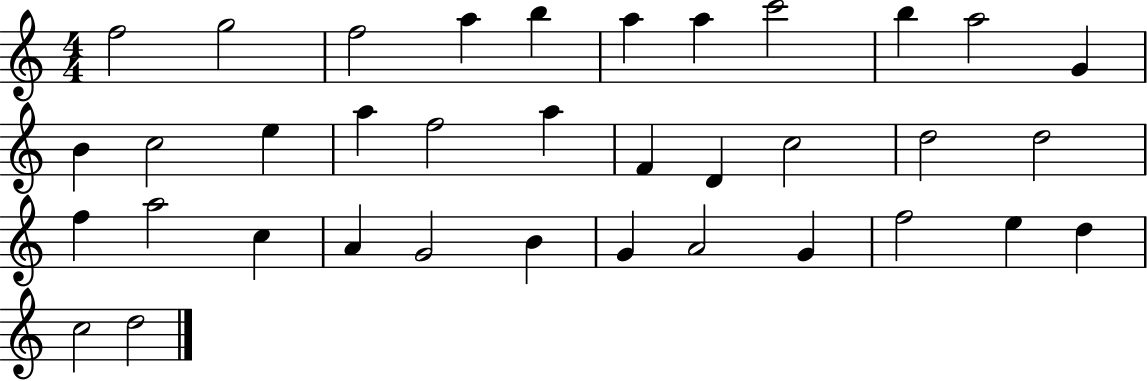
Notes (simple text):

F5/h G5/h F5/h A5/q B5/q A5/q A5/q C6/h B5/q A5/h G4/q B4/q C5/h E5/q A5/q F5/h A5/q F4/q D4/q C5/h D5/h D5/h F5/q A5/h C5/q A4/q G4/h B4/q G4/q A4/h G4/q F5/h E5/q D5/q C5/h D5/h